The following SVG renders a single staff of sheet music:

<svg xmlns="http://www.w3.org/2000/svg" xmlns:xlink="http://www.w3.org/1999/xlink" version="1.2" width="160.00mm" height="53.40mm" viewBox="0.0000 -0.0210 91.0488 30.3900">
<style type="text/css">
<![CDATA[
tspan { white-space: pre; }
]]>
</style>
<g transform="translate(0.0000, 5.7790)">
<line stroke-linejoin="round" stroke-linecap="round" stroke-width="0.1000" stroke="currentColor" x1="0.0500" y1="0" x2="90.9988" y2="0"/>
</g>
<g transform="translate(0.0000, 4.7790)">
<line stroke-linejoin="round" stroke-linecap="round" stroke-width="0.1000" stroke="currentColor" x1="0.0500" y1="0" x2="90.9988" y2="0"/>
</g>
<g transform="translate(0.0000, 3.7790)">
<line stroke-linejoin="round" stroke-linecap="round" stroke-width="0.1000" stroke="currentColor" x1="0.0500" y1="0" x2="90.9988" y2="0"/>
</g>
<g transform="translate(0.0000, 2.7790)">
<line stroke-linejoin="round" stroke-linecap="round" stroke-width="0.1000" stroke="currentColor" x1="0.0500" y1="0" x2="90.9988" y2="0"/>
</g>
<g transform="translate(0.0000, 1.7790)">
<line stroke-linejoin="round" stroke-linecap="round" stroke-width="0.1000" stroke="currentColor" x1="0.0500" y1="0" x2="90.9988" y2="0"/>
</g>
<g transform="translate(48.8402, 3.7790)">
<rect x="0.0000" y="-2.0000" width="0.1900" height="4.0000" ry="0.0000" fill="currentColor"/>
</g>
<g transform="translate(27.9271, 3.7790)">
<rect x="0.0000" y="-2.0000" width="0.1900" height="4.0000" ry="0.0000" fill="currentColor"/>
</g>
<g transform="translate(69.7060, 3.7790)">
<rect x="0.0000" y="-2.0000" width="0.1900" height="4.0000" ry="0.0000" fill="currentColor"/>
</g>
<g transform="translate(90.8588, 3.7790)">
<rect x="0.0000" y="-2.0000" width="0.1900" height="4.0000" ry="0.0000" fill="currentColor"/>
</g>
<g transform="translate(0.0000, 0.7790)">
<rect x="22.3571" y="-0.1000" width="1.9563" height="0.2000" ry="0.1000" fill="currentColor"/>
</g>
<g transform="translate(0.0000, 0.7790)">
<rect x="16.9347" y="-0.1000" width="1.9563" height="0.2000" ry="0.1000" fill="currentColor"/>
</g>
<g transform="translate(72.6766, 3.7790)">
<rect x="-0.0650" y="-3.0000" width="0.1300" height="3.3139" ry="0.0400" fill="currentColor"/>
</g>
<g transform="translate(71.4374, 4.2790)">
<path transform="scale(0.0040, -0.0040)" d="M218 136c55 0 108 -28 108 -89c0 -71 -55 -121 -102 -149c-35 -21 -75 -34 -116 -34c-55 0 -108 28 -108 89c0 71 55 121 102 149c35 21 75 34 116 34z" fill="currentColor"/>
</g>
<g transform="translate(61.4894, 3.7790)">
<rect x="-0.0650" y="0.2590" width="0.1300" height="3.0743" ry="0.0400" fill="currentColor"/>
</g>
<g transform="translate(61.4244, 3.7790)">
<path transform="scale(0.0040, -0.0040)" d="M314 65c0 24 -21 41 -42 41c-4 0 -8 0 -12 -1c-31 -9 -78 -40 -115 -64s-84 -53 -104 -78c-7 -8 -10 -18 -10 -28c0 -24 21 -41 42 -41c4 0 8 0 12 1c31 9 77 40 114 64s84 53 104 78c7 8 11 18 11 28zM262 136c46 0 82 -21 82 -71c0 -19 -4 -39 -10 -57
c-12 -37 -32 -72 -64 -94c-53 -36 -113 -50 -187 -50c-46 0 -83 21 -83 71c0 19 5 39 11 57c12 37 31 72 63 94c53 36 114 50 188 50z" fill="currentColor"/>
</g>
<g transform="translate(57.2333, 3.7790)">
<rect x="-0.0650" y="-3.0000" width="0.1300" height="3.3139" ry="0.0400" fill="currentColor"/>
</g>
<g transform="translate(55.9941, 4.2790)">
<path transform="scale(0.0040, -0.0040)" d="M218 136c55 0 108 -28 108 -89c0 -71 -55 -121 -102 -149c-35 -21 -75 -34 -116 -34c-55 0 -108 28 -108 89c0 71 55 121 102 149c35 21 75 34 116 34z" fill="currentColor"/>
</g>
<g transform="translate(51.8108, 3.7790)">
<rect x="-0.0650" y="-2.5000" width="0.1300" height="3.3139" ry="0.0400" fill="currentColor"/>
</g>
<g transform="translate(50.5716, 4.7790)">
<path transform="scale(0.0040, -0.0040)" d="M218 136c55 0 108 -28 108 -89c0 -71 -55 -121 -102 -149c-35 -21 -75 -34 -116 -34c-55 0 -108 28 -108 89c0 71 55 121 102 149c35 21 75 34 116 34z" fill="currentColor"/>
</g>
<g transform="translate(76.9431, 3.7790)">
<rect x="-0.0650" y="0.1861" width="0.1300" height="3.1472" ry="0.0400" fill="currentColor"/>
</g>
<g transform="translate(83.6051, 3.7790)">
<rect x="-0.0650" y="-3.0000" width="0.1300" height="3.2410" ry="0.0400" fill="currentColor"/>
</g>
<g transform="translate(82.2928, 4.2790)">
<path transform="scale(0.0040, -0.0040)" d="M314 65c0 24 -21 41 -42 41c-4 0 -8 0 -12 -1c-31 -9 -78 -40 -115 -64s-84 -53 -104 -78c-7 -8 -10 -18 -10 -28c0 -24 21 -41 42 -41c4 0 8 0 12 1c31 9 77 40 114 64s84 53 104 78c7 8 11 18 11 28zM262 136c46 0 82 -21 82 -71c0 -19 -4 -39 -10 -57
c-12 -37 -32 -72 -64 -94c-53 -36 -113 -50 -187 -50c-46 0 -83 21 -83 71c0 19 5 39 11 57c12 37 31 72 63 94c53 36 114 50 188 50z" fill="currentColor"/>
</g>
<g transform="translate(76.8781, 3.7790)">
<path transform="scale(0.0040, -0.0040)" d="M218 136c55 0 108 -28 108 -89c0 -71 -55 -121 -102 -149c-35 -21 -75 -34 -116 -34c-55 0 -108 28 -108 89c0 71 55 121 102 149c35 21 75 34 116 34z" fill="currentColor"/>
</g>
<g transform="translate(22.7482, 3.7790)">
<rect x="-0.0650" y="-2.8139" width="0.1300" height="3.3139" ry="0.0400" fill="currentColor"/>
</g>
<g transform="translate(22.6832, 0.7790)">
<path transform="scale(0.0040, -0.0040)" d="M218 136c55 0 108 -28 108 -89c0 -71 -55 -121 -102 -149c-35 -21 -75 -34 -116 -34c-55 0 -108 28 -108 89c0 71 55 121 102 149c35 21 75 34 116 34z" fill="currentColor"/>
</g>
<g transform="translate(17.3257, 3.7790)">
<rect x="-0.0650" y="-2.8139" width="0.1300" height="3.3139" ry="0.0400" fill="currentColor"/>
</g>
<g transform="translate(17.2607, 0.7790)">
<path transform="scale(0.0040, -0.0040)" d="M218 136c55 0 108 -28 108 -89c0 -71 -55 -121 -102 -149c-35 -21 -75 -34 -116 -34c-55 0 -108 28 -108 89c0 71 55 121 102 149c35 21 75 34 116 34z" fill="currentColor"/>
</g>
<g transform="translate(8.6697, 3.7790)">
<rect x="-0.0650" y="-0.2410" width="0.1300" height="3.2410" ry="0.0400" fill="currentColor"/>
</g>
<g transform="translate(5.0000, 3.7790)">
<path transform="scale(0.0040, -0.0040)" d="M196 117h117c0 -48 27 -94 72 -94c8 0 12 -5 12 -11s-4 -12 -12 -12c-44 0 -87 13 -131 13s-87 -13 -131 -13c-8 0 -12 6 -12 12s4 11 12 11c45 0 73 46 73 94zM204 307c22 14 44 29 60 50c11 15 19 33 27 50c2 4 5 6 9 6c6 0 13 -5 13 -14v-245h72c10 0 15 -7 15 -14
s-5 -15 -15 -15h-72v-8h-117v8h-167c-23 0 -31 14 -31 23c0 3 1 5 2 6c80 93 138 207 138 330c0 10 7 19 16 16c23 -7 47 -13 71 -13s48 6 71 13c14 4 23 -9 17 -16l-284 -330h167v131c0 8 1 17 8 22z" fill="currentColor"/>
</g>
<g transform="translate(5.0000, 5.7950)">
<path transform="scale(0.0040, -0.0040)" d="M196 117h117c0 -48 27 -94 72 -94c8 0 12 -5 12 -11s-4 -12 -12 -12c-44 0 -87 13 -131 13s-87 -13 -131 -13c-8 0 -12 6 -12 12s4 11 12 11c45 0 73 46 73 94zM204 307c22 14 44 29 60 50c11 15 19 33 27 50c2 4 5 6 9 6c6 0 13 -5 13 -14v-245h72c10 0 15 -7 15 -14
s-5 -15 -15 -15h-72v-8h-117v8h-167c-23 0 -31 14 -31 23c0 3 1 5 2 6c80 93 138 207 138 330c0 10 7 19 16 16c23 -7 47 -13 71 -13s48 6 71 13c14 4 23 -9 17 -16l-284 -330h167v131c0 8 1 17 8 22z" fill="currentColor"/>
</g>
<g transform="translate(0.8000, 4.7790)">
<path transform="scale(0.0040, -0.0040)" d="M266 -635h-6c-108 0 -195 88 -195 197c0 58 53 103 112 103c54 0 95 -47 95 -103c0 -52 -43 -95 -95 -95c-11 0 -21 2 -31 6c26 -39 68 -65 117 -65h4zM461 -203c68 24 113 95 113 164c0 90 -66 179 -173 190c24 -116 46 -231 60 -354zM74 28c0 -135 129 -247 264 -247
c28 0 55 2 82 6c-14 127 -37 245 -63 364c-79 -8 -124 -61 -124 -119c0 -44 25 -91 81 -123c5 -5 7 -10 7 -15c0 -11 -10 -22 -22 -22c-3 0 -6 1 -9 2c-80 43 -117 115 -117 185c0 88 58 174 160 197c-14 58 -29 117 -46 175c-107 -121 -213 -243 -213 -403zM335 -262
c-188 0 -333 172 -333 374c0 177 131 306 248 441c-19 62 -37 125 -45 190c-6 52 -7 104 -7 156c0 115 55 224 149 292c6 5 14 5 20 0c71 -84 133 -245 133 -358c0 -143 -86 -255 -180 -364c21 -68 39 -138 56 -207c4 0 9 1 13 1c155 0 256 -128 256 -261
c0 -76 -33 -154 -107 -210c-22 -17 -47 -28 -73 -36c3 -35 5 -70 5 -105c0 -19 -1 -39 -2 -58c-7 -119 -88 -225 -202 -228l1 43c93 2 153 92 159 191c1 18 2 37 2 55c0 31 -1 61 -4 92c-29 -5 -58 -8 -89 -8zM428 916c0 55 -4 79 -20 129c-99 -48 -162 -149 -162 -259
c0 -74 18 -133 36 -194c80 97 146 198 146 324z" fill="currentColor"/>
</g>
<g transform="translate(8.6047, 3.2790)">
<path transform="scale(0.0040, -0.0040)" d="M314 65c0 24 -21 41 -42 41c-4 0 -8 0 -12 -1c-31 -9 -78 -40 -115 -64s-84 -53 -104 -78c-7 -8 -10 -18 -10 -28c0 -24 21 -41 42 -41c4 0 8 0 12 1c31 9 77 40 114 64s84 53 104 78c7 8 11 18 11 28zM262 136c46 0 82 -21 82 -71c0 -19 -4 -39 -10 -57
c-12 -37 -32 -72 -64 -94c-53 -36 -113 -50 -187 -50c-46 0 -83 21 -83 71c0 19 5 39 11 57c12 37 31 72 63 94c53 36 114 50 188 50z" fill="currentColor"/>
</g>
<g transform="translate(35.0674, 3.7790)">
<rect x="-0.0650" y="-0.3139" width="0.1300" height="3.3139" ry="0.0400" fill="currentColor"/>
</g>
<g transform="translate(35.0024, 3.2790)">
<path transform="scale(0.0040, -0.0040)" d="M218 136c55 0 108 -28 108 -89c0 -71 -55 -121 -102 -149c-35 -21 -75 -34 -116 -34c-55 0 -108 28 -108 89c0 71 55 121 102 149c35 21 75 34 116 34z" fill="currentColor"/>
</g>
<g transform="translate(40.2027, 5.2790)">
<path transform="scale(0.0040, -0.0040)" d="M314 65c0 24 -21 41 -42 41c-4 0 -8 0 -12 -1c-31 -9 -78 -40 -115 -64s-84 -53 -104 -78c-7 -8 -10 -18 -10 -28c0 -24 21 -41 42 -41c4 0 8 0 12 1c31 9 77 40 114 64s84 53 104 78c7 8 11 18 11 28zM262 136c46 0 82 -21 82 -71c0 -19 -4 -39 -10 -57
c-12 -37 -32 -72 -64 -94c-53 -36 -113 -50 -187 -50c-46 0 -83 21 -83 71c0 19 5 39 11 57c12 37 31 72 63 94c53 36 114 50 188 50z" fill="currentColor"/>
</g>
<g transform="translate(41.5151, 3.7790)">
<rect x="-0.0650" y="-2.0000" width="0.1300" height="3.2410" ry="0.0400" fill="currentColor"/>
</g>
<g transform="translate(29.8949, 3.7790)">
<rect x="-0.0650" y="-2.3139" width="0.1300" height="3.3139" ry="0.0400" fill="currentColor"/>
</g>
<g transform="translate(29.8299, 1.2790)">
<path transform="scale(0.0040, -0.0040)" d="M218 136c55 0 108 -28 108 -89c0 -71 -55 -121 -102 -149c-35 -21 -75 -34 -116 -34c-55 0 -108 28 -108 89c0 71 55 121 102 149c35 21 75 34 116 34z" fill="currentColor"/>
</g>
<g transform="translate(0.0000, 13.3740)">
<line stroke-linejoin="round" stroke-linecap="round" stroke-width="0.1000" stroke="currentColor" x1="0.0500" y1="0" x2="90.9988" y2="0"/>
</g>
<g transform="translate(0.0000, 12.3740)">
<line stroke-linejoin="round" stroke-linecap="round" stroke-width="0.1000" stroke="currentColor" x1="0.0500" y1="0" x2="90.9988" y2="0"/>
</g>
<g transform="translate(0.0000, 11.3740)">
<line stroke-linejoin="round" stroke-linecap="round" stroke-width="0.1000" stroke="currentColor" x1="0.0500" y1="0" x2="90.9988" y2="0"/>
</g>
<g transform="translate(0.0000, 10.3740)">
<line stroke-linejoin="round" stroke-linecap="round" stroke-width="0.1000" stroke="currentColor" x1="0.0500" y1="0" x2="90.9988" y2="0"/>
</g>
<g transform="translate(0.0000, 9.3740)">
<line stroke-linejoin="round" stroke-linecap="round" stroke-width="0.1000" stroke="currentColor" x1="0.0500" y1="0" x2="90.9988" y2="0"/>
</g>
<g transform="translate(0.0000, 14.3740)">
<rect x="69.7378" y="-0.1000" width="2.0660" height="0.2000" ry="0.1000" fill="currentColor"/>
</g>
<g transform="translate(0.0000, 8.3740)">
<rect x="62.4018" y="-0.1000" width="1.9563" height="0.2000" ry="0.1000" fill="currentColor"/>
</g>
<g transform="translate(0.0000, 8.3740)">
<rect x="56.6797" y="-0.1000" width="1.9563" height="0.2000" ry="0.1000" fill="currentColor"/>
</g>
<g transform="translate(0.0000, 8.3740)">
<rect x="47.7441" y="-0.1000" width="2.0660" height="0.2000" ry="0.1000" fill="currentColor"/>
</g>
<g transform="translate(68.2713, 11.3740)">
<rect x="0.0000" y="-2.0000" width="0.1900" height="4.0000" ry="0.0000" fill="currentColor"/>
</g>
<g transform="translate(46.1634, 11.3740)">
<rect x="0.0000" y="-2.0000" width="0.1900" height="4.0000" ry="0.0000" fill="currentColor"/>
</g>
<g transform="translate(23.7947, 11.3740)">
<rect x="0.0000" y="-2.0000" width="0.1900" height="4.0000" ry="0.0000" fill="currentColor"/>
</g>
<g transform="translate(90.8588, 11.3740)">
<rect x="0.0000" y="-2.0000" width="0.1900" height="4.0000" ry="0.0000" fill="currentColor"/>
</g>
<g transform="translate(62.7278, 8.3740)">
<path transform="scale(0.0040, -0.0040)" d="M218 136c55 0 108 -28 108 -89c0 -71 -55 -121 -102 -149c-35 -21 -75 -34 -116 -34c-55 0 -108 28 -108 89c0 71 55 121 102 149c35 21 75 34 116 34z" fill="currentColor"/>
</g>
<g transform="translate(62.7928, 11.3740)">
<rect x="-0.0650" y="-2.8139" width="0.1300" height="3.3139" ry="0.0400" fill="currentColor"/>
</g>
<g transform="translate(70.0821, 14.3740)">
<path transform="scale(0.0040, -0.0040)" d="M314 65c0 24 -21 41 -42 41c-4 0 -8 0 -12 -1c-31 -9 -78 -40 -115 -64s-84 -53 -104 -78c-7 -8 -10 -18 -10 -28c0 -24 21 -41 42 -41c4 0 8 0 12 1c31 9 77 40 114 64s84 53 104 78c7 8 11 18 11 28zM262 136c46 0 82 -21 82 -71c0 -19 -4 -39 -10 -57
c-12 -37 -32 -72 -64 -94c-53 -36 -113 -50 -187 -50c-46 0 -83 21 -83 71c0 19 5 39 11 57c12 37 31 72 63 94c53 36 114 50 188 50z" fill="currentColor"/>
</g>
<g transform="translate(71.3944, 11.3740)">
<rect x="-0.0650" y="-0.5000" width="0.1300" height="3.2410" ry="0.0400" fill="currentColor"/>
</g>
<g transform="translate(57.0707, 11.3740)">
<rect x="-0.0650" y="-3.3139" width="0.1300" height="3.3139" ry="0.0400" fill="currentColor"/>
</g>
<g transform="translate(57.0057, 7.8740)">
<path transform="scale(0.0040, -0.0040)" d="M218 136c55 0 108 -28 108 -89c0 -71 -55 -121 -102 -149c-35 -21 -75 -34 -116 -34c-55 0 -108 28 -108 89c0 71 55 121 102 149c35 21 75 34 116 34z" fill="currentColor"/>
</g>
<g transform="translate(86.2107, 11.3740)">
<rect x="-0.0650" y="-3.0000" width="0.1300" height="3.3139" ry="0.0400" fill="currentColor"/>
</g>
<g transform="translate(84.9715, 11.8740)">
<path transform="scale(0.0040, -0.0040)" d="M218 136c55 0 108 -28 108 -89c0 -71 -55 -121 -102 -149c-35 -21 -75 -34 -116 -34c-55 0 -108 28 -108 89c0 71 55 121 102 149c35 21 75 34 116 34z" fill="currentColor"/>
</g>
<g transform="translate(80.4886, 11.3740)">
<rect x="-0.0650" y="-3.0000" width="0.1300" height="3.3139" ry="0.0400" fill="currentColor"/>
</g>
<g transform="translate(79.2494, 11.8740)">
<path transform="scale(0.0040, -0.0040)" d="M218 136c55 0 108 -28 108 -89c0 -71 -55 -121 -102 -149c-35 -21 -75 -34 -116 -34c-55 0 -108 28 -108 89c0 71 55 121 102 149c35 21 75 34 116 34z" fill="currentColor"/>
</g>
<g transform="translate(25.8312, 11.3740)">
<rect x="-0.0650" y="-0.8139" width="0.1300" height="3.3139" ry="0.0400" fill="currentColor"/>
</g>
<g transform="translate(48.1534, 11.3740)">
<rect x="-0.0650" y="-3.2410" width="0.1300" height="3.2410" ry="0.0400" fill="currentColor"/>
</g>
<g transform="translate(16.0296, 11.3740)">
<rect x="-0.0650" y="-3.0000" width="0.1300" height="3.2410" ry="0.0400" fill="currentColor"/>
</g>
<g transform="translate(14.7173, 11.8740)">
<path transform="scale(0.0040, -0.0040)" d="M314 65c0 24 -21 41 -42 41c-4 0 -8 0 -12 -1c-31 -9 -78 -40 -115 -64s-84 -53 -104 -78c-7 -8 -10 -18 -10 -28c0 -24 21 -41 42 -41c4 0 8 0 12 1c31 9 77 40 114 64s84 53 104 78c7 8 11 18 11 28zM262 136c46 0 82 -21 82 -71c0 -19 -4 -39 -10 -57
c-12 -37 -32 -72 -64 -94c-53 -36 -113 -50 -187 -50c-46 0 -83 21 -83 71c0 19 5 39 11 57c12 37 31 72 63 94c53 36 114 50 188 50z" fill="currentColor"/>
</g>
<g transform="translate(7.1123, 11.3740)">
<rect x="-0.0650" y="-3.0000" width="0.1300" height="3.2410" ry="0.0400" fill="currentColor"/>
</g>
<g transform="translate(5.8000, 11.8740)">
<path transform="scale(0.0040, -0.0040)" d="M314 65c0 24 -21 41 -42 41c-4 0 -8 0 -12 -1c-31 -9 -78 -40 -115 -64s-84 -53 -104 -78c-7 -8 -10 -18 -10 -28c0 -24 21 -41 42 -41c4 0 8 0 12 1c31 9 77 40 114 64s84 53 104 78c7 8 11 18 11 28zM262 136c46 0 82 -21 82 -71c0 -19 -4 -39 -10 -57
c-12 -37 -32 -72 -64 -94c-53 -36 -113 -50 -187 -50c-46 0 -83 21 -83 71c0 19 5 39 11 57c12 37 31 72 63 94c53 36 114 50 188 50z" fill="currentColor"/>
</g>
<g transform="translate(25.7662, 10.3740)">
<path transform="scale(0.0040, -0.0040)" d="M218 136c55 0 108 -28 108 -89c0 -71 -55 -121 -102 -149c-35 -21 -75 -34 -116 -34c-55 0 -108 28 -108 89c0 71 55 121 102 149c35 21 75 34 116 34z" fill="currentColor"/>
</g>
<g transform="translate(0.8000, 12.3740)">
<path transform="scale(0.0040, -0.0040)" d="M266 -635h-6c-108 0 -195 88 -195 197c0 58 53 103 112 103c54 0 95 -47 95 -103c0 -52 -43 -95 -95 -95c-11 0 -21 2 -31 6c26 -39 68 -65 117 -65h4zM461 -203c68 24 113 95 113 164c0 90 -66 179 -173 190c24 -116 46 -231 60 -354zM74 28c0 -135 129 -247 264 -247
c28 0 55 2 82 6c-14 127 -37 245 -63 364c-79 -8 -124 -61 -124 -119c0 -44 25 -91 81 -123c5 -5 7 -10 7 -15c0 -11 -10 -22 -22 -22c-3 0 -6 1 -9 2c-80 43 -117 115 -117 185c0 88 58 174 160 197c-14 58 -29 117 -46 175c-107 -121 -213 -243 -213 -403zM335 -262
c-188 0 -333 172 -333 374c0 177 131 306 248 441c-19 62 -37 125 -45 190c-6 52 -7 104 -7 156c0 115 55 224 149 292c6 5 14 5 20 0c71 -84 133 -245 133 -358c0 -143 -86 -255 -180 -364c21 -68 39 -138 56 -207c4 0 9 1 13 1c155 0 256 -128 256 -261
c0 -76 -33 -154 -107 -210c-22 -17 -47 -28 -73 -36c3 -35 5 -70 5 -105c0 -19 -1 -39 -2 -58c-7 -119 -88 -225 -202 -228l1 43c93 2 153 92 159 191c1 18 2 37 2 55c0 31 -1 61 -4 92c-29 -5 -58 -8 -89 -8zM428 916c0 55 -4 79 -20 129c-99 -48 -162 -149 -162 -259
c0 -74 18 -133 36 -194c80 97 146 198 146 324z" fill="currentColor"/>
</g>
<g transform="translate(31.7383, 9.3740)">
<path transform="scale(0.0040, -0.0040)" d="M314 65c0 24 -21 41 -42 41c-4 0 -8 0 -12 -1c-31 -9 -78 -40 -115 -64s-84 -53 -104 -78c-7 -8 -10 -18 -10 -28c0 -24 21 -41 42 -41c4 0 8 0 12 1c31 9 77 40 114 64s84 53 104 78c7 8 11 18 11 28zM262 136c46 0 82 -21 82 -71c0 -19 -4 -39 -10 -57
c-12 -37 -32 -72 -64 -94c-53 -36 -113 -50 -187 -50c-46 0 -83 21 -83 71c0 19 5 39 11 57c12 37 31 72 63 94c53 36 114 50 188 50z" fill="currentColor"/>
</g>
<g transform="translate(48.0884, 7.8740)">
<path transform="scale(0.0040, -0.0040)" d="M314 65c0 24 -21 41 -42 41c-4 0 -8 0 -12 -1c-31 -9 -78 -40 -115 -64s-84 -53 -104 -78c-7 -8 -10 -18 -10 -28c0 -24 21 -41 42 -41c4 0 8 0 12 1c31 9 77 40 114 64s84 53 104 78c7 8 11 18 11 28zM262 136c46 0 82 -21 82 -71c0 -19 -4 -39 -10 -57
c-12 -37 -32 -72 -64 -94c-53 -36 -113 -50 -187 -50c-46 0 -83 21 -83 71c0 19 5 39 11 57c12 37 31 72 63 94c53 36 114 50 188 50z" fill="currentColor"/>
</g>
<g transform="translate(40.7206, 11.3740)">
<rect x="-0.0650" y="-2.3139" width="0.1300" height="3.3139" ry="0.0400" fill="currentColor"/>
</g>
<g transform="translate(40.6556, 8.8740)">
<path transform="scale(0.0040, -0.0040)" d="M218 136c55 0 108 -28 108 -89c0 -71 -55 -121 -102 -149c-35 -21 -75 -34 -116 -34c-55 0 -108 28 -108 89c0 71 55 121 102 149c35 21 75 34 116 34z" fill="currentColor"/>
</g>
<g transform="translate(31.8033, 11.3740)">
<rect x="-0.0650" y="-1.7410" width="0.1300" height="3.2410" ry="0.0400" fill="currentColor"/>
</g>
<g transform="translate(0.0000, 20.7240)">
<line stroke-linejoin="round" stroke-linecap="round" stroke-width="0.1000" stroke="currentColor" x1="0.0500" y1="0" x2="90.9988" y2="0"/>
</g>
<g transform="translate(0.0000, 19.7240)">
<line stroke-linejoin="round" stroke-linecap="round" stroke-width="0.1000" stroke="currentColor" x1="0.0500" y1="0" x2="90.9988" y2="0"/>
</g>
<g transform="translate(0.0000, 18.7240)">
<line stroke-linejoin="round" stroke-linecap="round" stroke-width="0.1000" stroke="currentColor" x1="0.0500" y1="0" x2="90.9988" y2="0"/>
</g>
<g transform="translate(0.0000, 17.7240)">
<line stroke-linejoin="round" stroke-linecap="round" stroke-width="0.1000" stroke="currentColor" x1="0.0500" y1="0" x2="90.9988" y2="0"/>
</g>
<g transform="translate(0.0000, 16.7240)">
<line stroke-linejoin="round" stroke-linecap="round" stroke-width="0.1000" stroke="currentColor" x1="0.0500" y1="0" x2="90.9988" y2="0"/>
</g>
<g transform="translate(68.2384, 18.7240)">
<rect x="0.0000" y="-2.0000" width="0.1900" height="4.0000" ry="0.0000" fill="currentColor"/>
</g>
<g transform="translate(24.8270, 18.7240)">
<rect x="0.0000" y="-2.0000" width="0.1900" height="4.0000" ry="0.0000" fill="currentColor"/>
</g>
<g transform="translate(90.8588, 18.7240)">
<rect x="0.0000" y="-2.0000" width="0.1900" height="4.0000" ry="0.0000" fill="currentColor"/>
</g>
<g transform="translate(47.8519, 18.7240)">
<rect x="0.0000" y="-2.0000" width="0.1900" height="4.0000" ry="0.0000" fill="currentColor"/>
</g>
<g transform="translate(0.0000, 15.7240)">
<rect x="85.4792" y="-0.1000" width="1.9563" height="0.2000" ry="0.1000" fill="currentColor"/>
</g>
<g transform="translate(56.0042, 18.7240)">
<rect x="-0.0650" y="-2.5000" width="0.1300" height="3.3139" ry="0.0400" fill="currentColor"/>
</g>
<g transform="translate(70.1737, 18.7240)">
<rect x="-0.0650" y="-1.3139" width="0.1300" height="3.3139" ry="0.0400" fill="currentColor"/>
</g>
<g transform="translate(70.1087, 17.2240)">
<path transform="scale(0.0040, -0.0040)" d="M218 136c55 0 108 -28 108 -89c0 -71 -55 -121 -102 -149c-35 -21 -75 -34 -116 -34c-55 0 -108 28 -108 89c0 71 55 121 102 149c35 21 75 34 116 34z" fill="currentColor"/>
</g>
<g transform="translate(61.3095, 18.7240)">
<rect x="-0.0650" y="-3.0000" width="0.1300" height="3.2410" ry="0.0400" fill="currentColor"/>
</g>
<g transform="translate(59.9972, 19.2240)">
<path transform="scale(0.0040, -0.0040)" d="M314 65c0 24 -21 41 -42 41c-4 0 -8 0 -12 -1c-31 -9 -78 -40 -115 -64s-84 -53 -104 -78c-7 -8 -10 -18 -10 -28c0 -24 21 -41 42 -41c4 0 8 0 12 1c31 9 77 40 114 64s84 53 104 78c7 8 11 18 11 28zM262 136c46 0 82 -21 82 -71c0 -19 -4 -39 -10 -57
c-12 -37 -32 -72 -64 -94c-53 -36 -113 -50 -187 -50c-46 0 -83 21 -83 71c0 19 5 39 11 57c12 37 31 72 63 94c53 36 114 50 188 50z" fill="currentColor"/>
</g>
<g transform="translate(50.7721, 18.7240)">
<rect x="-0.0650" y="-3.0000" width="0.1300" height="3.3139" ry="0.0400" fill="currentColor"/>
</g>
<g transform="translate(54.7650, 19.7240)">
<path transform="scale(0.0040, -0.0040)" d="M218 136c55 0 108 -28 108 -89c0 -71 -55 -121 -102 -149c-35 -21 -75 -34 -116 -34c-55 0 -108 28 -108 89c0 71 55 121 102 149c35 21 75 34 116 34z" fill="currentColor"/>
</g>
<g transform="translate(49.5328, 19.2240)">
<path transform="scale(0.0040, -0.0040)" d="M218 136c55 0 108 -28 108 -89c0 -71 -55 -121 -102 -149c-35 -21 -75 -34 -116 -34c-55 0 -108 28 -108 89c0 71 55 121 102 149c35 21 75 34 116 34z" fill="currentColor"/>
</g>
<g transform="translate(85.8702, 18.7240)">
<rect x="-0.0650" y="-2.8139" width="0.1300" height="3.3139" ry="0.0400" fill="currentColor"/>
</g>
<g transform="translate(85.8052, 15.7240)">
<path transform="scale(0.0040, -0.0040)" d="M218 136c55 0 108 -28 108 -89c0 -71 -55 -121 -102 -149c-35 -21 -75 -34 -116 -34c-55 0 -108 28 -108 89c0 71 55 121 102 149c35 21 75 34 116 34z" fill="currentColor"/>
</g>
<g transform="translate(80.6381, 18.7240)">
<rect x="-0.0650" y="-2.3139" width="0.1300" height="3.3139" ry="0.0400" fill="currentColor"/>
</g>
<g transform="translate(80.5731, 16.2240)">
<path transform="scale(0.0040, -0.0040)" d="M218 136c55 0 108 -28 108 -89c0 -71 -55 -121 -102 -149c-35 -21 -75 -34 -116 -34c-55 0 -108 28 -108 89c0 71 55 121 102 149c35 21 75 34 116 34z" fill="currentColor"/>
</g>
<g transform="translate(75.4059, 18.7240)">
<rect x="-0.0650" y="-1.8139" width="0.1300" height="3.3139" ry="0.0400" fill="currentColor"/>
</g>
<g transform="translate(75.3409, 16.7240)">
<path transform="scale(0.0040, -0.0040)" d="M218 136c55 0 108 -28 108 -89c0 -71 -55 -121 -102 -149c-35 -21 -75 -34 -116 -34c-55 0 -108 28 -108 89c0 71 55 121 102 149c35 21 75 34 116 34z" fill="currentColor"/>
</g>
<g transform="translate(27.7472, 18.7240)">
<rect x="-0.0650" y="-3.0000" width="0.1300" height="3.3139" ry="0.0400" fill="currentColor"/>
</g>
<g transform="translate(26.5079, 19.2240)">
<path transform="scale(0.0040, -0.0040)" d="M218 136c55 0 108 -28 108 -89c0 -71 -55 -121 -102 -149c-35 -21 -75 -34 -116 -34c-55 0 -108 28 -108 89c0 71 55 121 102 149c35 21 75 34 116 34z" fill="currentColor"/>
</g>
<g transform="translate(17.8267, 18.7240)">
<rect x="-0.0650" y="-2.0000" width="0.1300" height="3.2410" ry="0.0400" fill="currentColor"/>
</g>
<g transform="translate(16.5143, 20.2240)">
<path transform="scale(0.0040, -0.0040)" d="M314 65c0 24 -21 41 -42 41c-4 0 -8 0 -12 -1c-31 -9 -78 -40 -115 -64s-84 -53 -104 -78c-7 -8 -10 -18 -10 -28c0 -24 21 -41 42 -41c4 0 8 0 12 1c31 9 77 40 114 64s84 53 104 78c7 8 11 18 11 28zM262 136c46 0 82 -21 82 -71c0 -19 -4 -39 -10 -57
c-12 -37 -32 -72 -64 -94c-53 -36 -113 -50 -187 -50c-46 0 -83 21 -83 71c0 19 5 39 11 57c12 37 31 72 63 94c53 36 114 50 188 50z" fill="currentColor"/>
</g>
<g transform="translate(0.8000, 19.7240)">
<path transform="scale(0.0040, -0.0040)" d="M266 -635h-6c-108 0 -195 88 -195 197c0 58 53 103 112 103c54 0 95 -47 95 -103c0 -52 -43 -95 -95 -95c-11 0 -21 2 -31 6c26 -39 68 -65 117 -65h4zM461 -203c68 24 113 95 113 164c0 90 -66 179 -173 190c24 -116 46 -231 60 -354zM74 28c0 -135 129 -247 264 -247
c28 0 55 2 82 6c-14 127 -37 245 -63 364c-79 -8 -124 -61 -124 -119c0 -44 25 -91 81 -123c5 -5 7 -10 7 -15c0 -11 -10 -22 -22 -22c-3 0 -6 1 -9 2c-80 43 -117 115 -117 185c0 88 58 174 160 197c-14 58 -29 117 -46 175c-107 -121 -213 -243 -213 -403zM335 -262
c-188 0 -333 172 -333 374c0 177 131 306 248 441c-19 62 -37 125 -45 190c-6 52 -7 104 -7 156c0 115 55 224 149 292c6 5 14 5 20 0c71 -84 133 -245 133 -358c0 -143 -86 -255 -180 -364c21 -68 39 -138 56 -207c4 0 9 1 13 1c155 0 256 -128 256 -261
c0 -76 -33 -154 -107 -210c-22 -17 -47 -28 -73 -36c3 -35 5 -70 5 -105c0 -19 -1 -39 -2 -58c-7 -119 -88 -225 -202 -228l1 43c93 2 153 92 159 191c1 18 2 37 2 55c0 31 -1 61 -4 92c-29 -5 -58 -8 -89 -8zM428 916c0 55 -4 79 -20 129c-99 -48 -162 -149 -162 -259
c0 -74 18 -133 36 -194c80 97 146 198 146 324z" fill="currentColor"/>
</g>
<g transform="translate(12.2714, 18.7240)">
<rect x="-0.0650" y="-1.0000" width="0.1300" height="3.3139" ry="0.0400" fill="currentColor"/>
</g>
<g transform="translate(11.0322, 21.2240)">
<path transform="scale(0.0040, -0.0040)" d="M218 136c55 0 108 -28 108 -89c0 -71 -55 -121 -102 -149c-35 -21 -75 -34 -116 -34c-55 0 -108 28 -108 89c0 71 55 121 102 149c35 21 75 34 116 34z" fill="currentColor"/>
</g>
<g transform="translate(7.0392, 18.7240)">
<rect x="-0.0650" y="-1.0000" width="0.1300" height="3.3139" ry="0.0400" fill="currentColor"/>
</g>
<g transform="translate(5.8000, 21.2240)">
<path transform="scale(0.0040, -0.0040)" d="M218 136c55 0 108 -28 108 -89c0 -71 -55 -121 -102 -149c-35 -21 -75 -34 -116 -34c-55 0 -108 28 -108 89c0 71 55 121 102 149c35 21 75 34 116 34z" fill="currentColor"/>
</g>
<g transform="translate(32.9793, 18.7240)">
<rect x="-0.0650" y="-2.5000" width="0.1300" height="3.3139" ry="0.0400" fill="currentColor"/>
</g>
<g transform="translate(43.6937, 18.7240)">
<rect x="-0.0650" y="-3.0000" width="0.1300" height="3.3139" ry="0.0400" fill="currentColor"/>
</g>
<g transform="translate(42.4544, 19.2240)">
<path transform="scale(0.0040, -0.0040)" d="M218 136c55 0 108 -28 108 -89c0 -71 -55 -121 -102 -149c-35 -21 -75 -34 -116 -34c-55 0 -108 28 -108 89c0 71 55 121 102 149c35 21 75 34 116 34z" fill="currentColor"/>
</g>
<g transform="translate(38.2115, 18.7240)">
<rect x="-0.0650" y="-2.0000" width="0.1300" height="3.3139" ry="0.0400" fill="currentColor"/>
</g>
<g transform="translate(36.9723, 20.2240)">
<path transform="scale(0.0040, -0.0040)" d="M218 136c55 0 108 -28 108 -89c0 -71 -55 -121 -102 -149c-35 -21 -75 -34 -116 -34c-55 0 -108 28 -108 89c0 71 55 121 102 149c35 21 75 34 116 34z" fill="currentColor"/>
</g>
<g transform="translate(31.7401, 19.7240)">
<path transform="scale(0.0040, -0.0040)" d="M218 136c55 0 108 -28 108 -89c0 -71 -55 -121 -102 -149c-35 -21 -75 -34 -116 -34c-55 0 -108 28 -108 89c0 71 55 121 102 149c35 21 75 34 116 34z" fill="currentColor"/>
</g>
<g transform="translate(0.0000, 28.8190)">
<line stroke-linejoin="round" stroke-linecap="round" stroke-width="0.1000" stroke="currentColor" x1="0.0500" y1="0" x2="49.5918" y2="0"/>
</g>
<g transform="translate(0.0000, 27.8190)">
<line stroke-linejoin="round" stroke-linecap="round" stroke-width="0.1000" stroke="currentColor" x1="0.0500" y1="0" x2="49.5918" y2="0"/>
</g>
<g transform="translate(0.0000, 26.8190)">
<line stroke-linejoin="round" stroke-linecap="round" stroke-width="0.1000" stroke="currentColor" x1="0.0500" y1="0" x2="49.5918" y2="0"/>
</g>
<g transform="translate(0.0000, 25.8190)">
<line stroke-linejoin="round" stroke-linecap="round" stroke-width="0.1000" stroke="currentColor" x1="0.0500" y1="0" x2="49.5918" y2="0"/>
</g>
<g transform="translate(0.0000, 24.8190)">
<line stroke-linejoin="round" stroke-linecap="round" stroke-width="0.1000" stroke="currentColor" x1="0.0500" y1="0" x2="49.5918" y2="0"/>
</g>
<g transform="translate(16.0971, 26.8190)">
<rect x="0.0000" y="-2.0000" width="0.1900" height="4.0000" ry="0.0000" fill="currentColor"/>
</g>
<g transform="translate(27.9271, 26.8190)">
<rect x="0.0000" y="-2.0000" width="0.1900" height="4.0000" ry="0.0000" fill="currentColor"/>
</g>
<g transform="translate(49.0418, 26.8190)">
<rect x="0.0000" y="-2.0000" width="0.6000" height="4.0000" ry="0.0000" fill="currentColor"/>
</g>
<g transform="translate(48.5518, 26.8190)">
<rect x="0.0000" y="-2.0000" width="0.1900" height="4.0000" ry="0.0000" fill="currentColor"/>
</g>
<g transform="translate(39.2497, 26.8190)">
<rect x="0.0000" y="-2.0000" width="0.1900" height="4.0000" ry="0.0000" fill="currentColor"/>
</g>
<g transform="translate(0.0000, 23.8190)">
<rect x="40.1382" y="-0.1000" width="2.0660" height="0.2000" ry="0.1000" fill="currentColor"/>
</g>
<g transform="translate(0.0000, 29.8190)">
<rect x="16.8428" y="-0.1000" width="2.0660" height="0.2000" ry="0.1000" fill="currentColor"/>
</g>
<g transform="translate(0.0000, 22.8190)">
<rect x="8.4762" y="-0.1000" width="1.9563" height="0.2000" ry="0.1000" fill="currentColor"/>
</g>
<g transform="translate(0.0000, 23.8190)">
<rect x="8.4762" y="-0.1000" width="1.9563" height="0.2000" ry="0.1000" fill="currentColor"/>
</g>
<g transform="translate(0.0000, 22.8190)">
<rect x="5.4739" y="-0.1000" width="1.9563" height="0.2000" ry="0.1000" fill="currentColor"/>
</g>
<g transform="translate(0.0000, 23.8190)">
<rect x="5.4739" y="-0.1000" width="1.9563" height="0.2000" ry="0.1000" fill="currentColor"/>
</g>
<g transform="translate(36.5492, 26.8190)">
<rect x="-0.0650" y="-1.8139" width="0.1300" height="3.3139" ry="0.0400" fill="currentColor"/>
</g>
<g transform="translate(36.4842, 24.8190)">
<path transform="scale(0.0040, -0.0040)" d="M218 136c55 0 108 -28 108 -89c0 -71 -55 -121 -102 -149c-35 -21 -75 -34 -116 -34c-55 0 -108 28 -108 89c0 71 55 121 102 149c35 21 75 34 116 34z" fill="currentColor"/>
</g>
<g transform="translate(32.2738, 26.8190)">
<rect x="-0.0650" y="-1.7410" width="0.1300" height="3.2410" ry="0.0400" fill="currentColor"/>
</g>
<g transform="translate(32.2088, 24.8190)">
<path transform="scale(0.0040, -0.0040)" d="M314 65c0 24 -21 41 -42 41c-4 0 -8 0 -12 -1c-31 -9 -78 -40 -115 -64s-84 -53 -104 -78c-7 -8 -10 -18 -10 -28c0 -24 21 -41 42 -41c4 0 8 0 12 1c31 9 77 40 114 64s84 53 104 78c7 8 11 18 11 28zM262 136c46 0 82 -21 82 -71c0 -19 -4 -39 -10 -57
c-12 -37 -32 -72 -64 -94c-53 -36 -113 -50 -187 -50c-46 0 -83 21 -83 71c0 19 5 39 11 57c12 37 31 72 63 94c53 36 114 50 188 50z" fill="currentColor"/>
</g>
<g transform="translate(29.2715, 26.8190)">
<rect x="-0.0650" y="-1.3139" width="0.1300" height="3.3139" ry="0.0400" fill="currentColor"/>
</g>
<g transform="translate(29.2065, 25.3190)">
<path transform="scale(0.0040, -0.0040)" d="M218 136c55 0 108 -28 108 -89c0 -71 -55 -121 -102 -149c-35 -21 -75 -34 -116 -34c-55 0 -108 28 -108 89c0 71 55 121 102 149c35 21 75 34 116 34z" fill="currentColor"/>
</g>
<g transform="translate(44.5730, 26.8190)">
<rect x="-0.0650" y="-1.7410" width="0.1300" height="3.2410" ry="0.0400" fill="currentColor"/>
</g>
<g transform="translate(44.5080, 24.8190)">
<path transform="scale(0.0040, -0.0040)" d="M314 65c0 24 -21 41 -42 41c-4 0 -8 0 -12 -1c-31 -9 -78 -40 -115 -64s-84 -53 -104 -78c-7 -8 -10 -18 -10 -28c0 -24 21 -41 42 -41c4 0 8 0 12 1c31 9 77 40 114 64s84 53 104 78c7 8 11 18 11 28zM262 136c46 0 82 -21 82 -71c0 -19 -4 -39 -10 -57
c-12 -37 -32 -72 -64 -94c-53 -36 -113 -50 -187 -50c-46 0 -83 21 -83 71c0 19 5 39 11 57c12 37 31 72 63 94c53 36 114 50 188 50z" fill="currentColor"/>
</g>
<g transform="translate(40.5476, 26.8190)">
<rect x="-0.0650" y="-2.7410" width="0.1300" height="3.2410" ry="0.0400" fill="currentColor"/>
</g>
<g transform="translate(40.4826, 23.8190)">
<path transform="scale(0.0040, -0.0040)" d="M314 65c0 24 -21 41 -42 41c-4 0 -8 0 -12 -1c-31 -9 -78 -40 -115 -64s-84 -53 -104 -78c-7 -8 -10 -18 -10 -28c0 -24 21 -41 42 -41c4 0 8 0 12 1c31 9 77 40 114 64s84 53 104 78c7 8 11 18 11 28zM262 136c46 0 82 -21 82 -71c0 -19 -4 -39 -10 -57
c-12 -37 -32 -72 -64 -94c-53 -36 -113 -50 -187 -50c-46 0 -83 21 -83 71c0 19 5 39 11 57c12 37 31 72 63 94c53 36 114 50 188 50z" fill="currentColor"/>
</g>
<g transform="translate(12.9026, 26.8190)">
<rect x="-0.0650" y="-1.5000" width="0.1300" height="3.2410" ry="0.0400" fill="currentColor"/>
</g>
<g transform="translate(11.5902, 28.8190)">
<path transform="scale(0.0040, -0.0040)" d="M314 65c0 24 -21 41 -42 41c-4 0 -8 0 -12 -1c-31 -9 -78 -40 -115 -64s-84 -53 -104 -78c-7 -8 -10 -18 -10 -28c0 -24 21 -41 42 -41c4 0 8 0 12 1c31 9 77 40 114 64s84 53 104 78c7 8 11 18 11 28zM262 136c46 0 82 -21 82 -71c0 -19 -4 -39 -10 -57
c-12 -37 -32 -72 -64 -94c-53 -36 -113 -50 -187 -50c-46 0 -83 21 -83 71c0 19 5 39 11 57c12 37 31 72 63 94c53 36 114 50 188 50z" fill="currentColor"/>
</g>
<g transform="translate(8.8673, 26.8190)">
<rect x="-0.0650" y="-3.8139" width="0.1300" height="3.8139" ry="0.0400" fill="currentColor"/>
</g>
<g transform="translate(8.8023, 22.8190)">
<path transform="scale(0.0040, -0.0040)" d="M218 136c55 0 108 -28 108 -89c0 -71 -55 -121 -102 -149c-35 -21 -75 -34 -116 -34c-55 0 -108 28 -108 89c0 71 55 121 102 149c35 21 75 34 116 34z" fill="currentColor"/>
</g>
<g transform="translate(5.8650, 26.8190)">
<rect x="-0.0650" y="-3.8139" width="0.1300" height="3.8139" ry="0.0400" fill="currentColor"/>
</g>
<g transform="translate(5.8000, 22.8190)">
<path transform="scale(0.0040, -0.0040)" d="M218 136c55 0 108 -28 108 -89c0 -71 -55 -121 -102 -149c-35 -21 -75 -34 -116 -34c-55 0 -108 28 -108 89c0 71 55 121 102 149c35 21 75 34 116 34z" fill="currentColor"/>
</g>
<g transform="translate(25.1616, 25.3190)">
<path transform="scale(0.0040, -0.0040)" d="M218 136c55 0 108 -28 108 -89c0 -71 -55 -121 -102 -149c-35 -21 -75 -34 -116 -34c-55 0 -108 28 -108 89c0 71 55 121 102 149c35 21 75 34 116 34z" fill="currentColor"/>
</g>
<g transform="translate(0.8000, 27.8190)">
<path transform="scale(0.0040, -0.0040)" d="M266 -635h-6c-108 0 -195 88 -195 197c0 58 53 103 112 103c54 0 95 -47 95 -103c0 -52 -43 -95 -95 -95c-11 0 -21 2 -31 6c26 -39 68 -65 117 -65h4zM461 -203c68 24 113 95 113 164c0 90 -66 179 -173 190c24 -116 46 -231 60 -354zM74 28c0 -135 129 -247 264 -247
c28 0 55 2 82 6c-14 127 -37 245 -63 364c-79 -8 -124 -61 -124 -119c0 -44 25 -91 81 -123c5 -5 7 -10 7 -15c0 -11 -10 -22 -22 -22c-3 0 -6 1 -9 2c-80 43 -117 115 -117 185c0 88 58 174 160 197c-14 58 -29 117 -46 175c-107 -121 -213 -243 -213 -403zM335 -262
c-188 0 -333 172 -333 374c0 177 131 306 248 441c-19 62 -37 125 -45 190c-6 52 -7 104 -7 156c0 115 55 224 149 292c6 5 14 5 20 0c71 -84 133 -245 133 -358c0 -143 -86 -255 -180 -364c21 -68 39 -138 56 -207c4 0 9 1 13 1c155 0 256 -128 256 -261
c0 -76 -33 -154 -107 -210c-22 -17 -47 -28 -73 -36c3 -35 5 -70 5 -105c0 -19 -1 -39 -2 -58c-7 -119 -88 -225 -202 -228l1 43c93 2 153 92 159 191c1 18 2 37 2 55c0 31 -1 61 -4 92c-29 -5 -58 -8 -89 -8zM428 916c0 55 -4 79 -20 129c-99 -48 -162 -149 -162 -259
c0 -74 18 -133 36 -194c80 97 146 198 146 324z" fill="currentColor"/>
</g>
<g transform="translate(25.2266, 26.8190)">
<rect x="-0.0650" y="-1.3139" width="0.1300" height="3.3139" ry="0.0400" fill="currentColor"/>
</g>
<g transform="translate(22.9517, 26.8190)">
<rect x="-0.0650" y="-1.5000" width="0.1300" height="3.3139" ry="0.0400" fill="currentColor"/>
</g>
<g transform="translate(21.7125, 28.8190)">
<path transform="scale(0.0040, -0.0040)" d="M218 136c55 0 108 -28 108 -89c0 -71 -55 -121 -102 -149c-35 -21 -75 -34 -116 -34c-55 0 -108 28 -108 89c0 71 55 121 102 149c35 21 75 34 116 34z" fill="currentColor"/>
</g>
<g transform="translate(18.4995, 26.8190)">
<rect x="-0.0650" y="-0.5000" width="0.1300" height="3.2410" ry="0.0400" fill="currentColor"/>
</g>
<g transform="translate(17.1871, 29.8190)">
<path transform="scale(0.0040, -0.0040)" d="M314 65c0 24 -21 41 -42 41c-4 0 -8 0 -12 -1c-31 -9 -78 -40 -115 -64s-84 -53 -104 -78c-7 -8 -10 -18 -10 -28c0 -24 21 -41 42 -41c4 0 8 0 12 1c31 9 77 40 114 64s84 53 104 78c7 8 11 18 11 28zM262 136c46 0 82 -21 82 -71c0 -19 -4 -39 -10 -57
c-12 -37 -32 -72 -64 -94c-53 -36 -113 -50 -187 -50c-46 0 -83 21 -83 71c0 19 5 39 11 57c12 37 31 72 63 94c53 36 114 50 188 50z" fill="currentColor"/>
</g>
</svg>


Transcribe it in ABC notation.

X:1
T:
M:4/4
L:1/8
K:C
c4 a2 a2 | g2 c2 F4 | G2 A2 B4 | A2 B2 A4 |
A4 A4 | d2 f4 g2 | b4 b2 a2 | C4 A2 A2 |
D2 D2 F4 | A2 G2 F2 A2 | A2 G2 A4 | e2 f2 g2 a2 |
c'2 c'2 E4 | C4 E2 e2 | e2 f4 f2 | a4 f4 |]